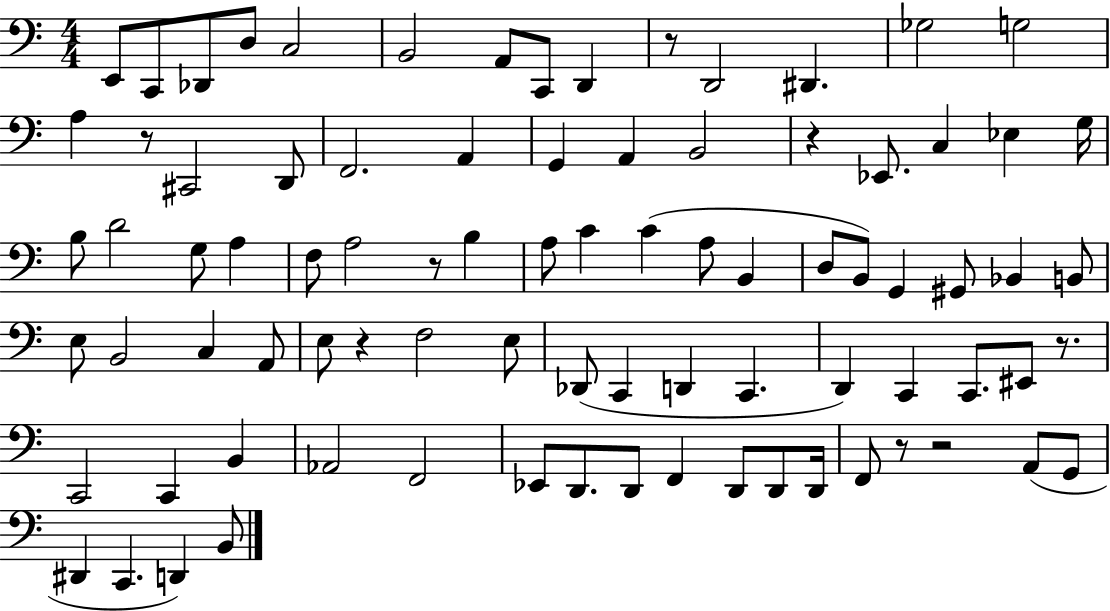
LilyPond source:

{
  \clef bass
  \numericTimeSignature
  \time 4/4
  \key c \major
  e,8 c,8 des,8 d8 c2 | b,2 a,8 c,8 d,4 | r8 d,2 dis,4. | ges2 g2 | \break a4 r8 cis,2 d,8 | f,2. a,4 | g,4 a,4 b,2 | r4 ees,8. c4 ees4 g16 | \break b8 d'2 g8 a4 | f8 a2 r8 b4 | a8 c'4 c'4( a8 b,4 | d8 b,8) g,4 gis,8 bes,4 b,8 | \break e8 b,2 c4 a,8 | e8 r4 f2 e8 | des,8( c,4 d,4 c,4. | d,4) c,4 c,8. eis,8 r8. | \break c,2 c,4 b,4 | aes,2 f,2 | ees,8 d,8. d,8 f,4 d,8 d,8 d,16 | f,8 r8 r2 a,8( g,8 | \break dis,4 c,4. d,4) b,8 | \bar "|."
}